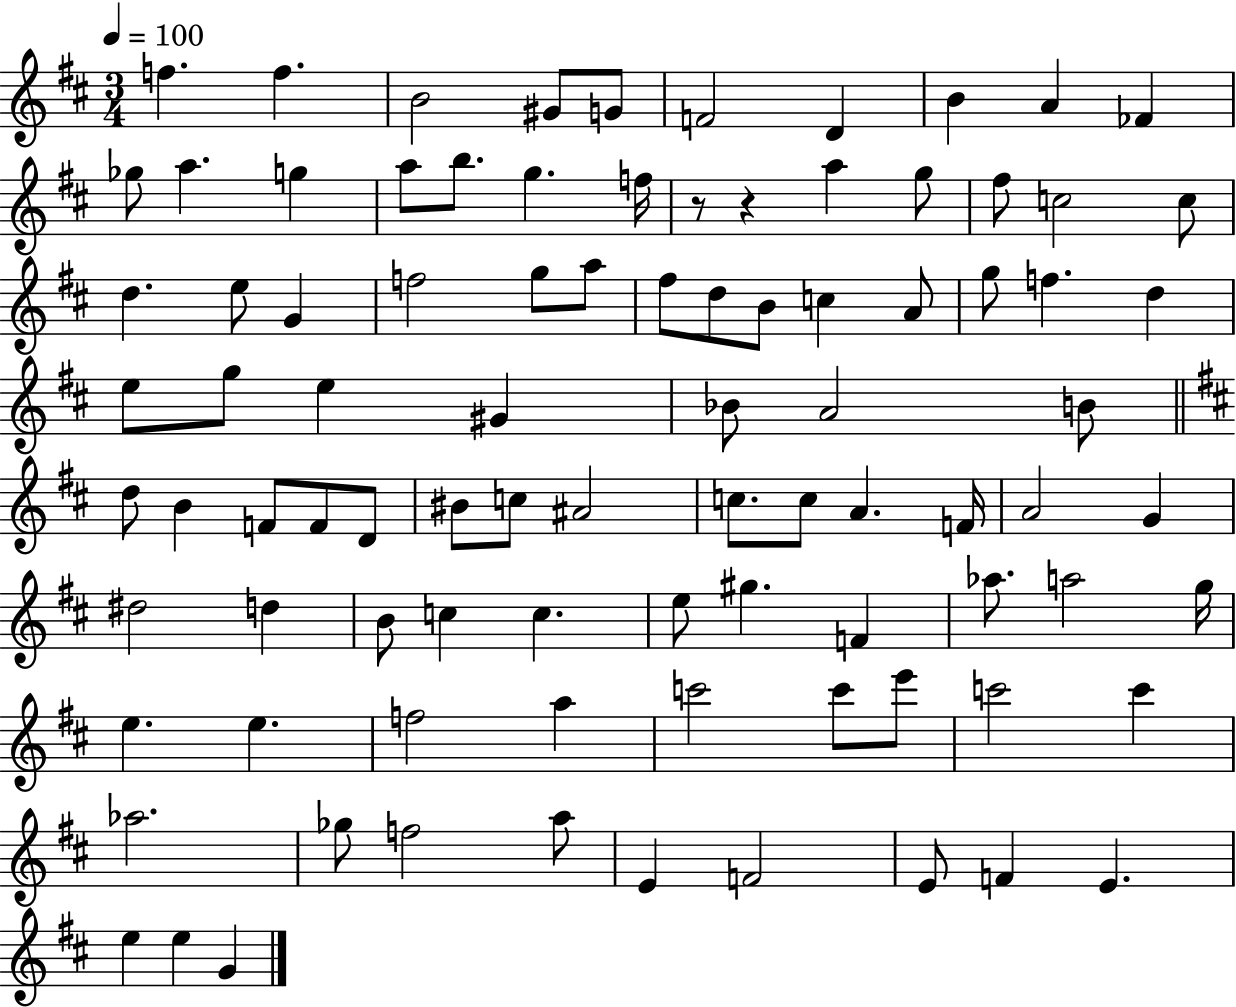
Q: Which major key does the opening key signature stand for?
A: D major